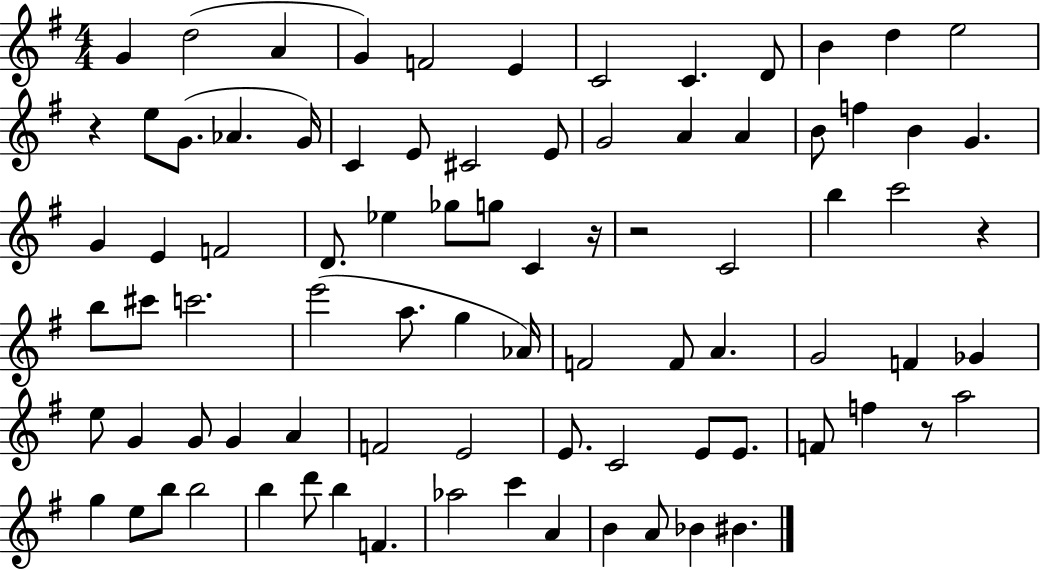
{
  \clef treble
  \numericTimeSignature
  \time 4/4
  \key g \major
  g'4 d''2( a'4 | g'4) f'2 e'4 | c'2 c'4. d'8 | b'4 d''4 e''2 | \break r4 e''8 g'8.( aes'4. g'16) | c'4 e'8 cis'2 e'8 | g'2 a'4 a'4 | b'8 f''4 b'4 g'4. | \break g'4 e'4 f'2 | d'8. ees''4 ges''8 g''8 c'4 r16 | r2 c'2 | b''4 c'''2 r4 | \break b''8 cis'''8 c'''2. | e'''2( a''8. g''4 aes'16) | f'2 f'8 a'4. | g'2 f'4 ges'4 | \break e''8 g'4 g'8 g'4 a'4 | f'2 e'2 | e'8. c'2 e'8 e'8. | f'8 f''4 r8 a''2 | \break g''4 e''8 b''8 b''2 | b''4 d'''8 b''4 f'4. | aes''2 c'''4 a'4 | b'4 a'8 bes'4 bis'4. | \break \bar "|."
}